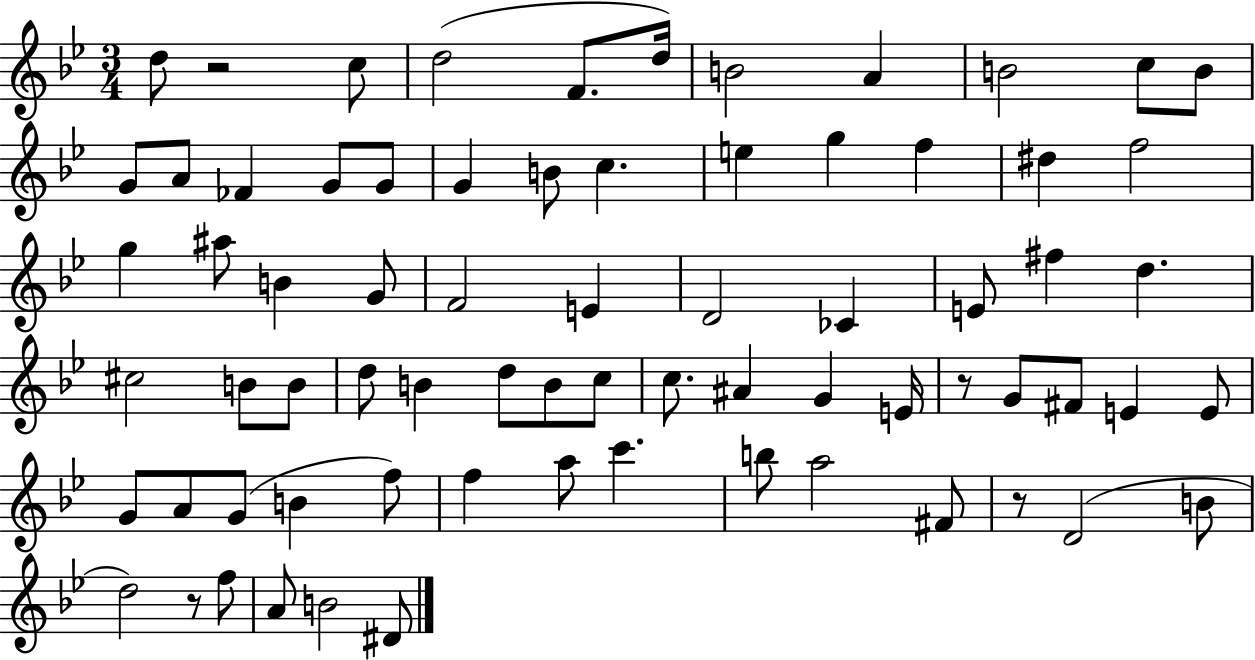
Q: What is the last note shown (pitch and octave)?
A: D#4